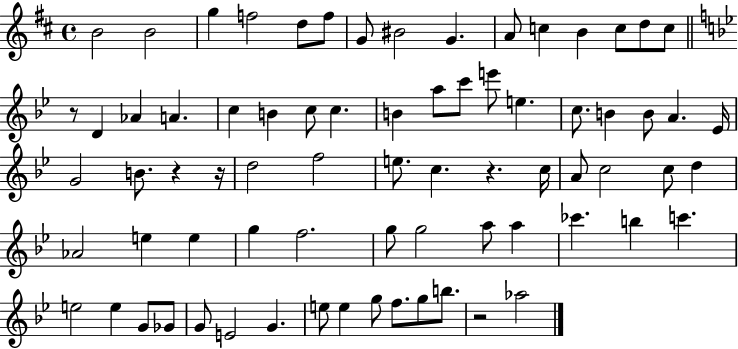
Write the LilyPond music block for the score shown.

{
  \clef treble
  \time 4/4
  \defaultTimeSignature
  \key d \major
  b'2 b'2 | g''4 f''2 d''8 f''8 | g'8 bis'2 g'4. | a'8 c''4 b'4 c''8 d''8 c''8 | \break \bar "||" \break \key bes \major r8 d'4 aes'4 a'4. | c''4 b'4 c''8 c''4. | b'4 a''8 c'''8 e'''8 e''4. | c''8. b'4 b'8 a'4. ees'16 | \break g'2 b'8. r4 r16 | d''2 f''2 | e''8. c''4. r4. c''16 | a'8 c''2 c''8 d''4 | \break aes'2 e''4 e''4 | g''4 f''2. | g''8 g''2 a''8 a''4 | ces'''4. b''4 c'''4. | \break e''2 e''4 g'8 ges'8 | g'8 e'2 g'4. | e''8 e''4 g''8 f''8. g''8 b''8. | r2 aes''2 | \break \bar "|."
}